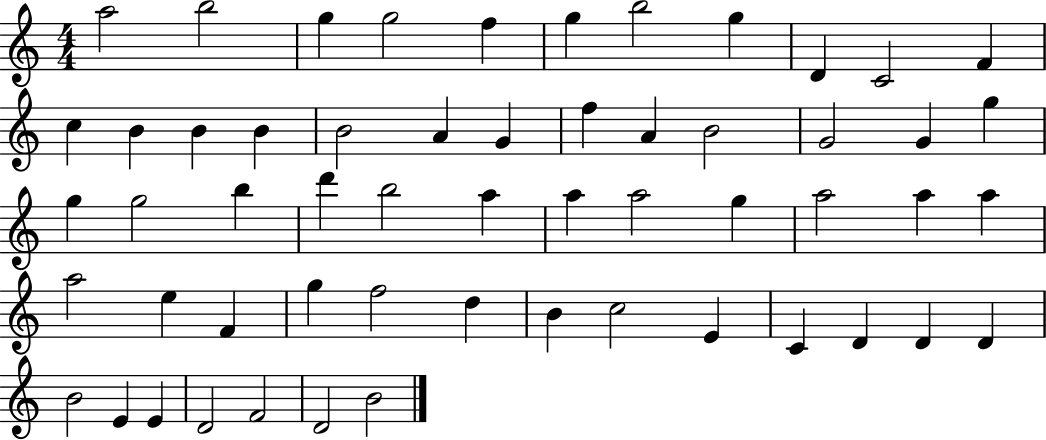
{
  \clef treble
  \numericTimeSignature
  \time 4/4
  \key c \major
  a''2 b''2 | g''4 g''2 f''4 | g''4 b''2 g''4 | d'4 c'2 f'4 | \break c''4 b'4 b'4 b'4 | b'2 a'4 g'4 | f''4 a'4 b'2 | g'2 g'4 g''4 | \break g''4 g''2 b''4 | d'''4 b''2 a''4 | a''4 a''2 g''4 | a''2 a''4 a''4 | \break a''2 e''4 f'4 | g''4 f''2 d''4 | b'4 c''2 e'4 | c'4 d'4 d'4 d'4 | \break b'2 e'4 e'4 | d'2 f'2 | d'2 b'2 | \bar "|."
}